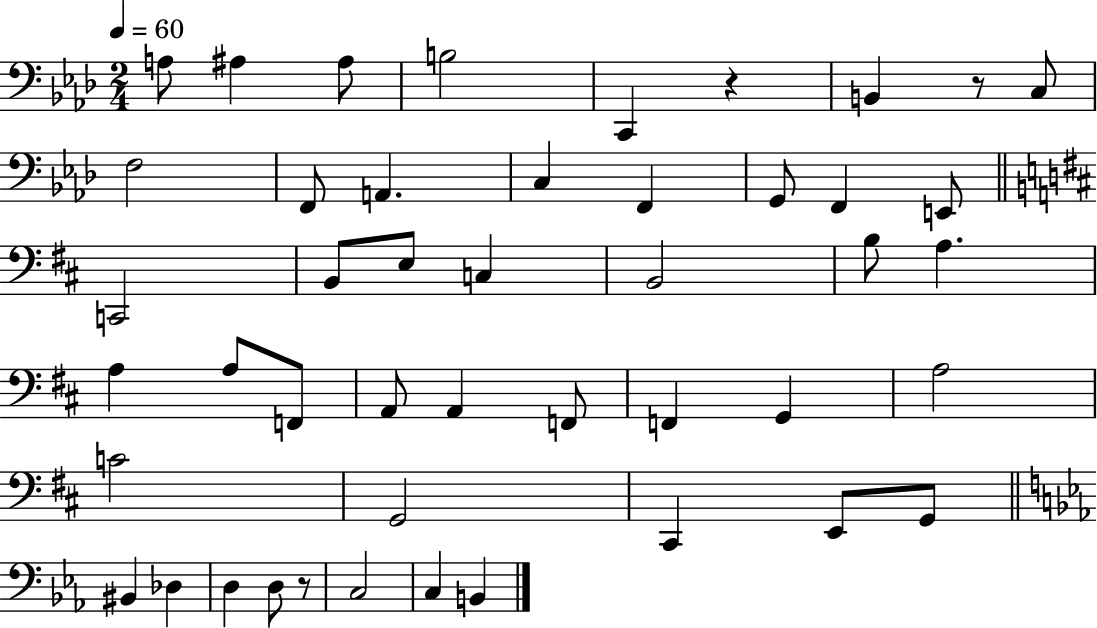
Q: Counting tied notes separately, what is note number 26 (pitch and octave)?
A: A2